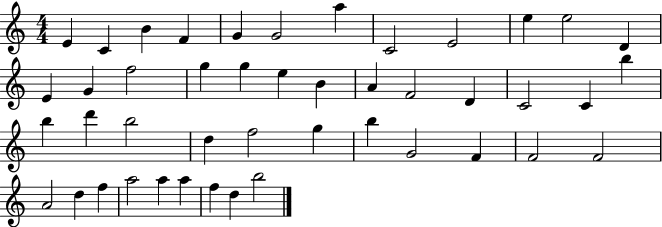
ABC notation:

X:1
T:
M:4/4
L:1/8
K:C
E2 C2 B2 F2 | G2 G4 a2 | C4 E4 | e2 e4 D2 |
E2 G2 f4 | g2 g2 e2 B2 | A2 F4 D2 | C4 C2 b2 |
b2 d'2 b4 | d2 f4 g2 | b2 G4 F2 | F4 F4 |
A4 d2 f2 | a4 a2 a2 | f2 d2 b4 |]